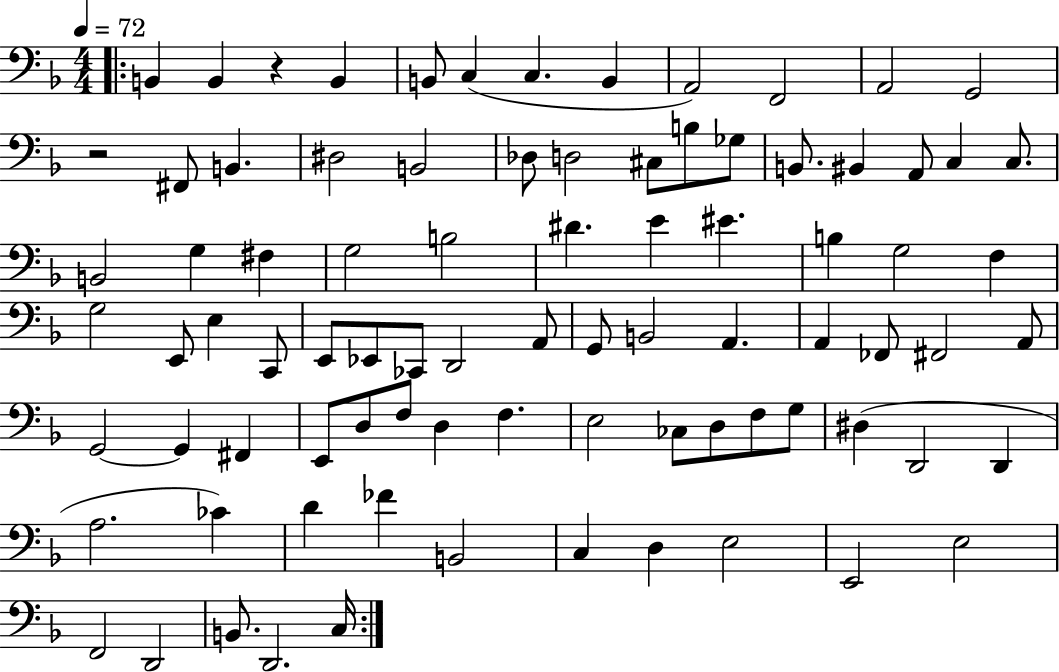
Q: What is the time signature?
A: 4/4